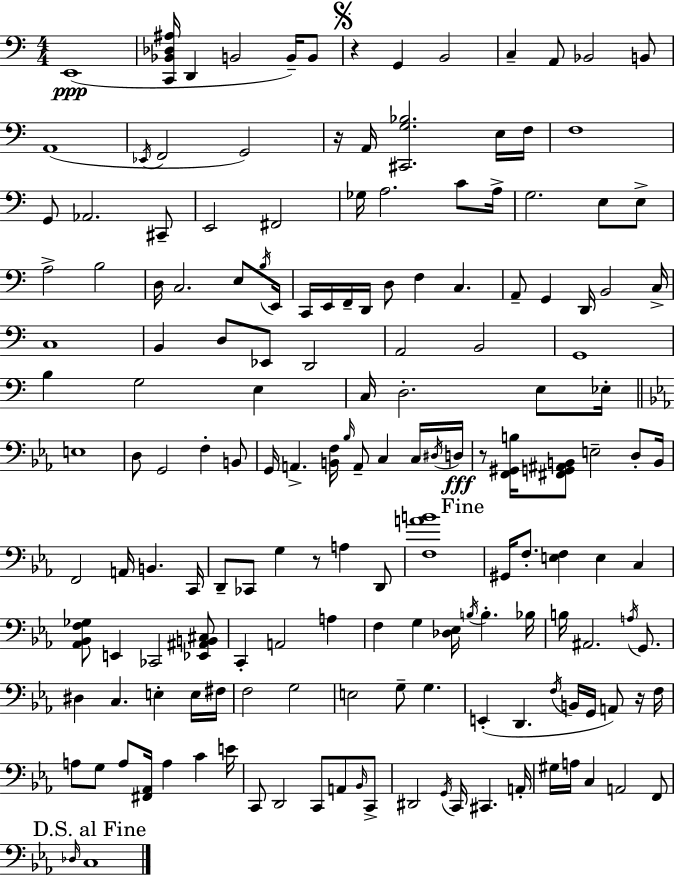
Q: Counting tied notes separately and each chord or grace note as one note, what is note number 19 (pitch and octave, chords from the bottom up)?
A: E3